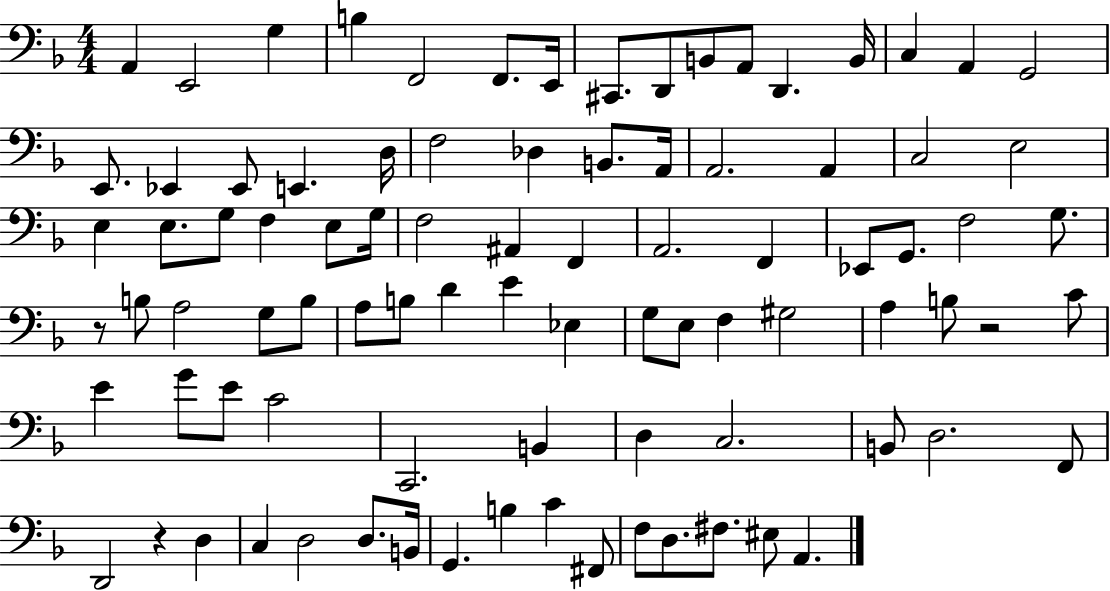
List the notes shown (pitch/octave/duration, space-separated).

A2/q E2/h G3/q B3/q F2/h F2/e. E2/s C#2/e. D2/e B2/e A2/e D2/q. B2/s C3/q A2/q G2/h E2/e. Eb2/q Eb2/e E2/q. D3/s F3/h Db3/q B2/e. A2/s A2/h. A2/q C3/h E3/h E3/q E3/e. G3/e F3/q E3/e G3/s F3/h A#2/q F2/q A2/h. F2/q Eb2/e G2/e. F3/h G3/e. R/e B3/e A3/h G3/e B3/e A3/e B3/e D4/q E4/q Eb3/q G3/e E3/e F3/q G#3/h A3/q B3/e R/h C4/e E4/q G4/e E4/e C4/h C2/h. B2/q D3/q C3/h. B2/e D3/h. F2/e D2/h R/q D3/q C3/q D3/h D3/e. B2/s G2/q. B3/q C4/q F#2/e F3/e D3/e. F#3/e. E#3/e A2/q.